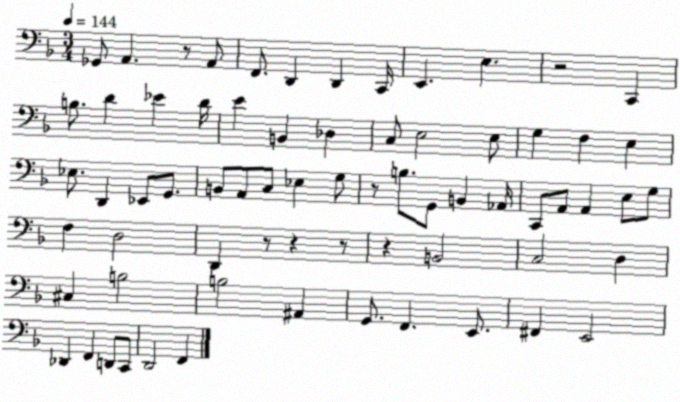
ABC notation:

X:1
T:
M:3/4
L:1/8
Q:1/4=144
K:F clef=bass
_G,, A,,3 z A,, | F,,3/2 D,,2 D,,2 C,,/2 | E,,3 E,3 | z4 C,,2 |
=B,3/2 D2 _E2 D/2 | E2 =B,,2 _D,2 | C, E,4 E, | G,2 F,2 E,2 |
_E,3/2 D,,2 _E,, G,,3/2 | =B,, A,, C, _E,2 G, | z =B,3/2 G,, =B,,2 _A,,/2 | C,, A,, A,,2 E, G, |
F,2 D,4 | D,,2 z z2 z | z2 =B,,4 | C,4 D,2 |
^C,2 =B,4 | =B,4 ^A,,2 | G,,3/2 F,,3 E,,3/2 | ^F,,2 E,,4 |
_D,,2 F,,2 =D,, C,, | D,,4 F,,2 |]